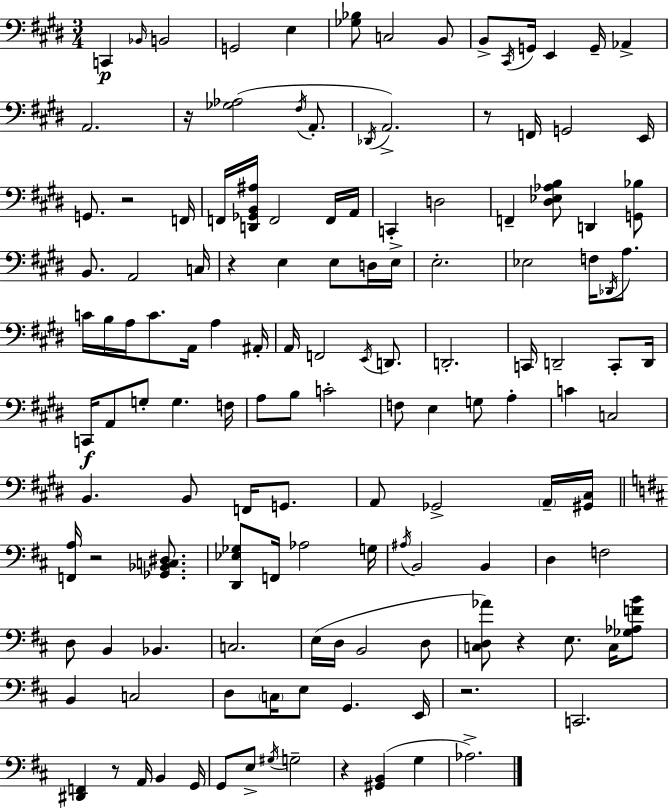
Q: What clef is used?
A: bass